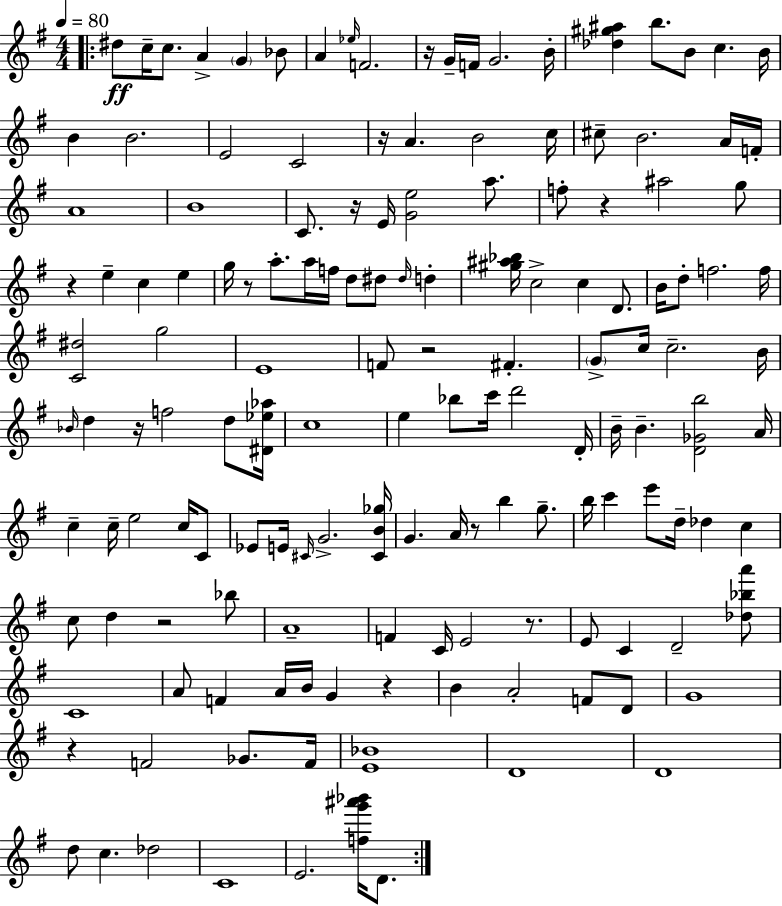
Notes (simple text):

D#5/e C5/s C5/e. A4/q G4/q Bb4/e A4/q {Eb5/s} F4/h. R/s G4/s F4/s G4/h. B4/s [Db5,G#5,A#5]/q B5/e. B4/e C5/q. B4/s B4/q B4/h. E4/h C4/h R/s A4/q. B4/h C5/s C#5/e B4/h. A4/s F4/s A4/w B4/w C4/e. R/s E4/s [G4,E5]/h A5/e. F5/e R/q A#5/h G5/e R/q E5/q C5/q E5/q G5/s R/e A5/e. A5/s F5/s D5/e D#5/e {D#5/s} D5/q [G#5,A#5,Bb5]/s C5/h C5/q D4/e. B4/s D5/e F5/h. F5/s [C4,D#5]/h G5/h E4/w F4/e R/h F#4/q. G4/e C5/s C5/h. B4/s {Bb4/s} D5/q R/s F5/h D5/e [D#4,Eb5,Ab5]/s C5/w E5/q Bb5/e C6/s D6/h D4/s B4/s B4/q. [D4,Gb4,B5]/h A4/s C5/q C5/s E5/h C5/s C4/e Eb4/e E4/s {C#4/s} G4/h. [C#4,B4,Gb5]/s G4/q. A4/s R/e B5/q G5/e. B5/s C6/q E6/e D5/s Db5/q C5/q C5/e D5/q R/h Bb5/e A4/w F4/q C4/s E4/h R/e. E4/e C4/q D4/h [Db5,Bb5,A6]/e C4/w A4/e F4/q A4/s B4/s G4/q R/q B4/q A4/h F4/e D4/e G4/w R/q F4/h Gb4/e. F4/s [E4,Bb4]/w D4/w D4/w D5/e C5/q. Db5/h C4/w E4/h. [F5,G6,A#6,Bb6]/s D4/e.